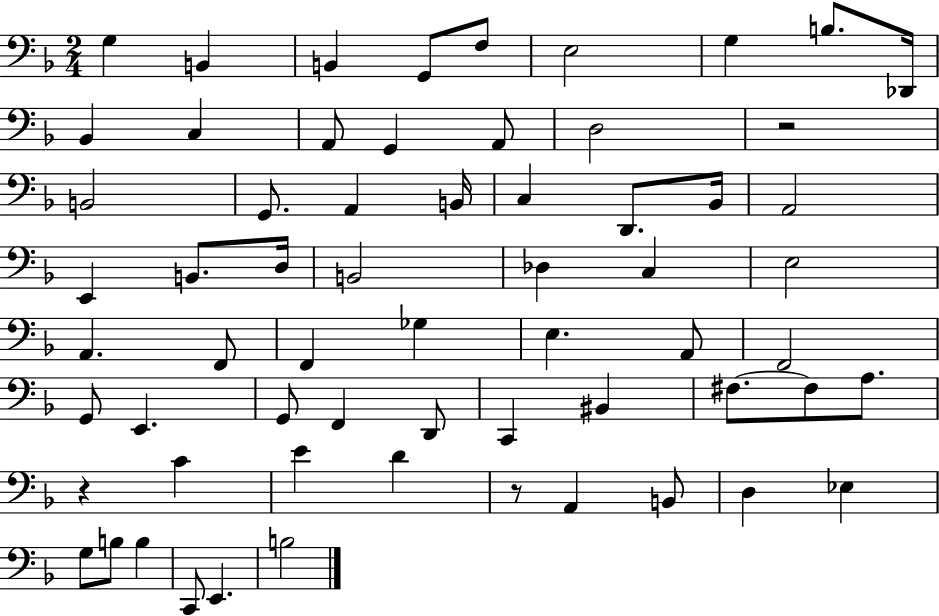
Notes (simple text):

G3/q B2/q B2/q G2/e F3/e E3/h G3/q B3/e. Db2/s Bb2/q C3/q A2/e G2/q A2/e D3/h R/h B2/h G2/e. A2/q B2/s C3/q D2/e. Bb2/s A2/h E2/q B2/e. D3/s B2/h Db3/q C3/q E3/h A2/q. F2/e F2/q Gb3/q E3/q. A2/e F2/h G2/e E2/q. G2/e F2/q D2/e C2/q B#2/q F#3/e. F#3/e A3/e. R/q C4/q E4/q D4/q R/e A2/q B2/e D3/q Eb3/q G3/e B3/e B3/q C2/e E2/q. B3/h